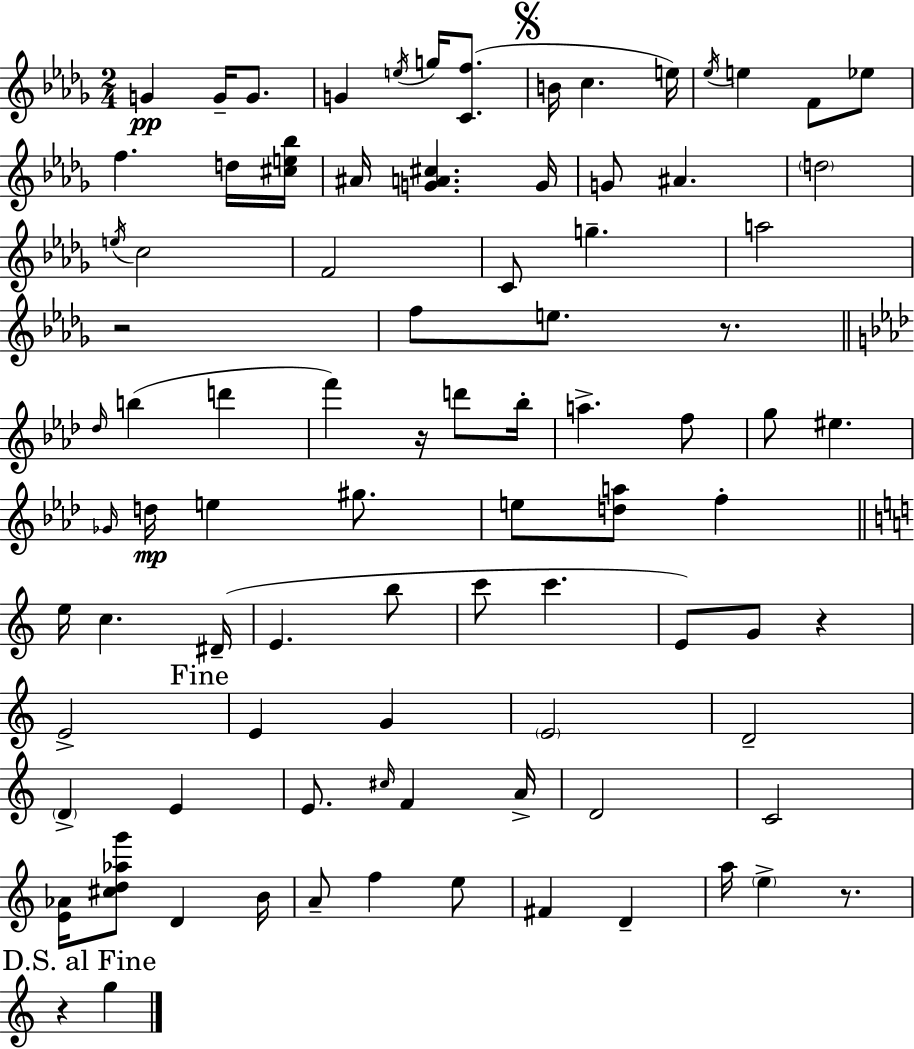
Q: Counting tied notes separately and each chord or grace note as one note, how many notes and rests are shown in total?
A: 88